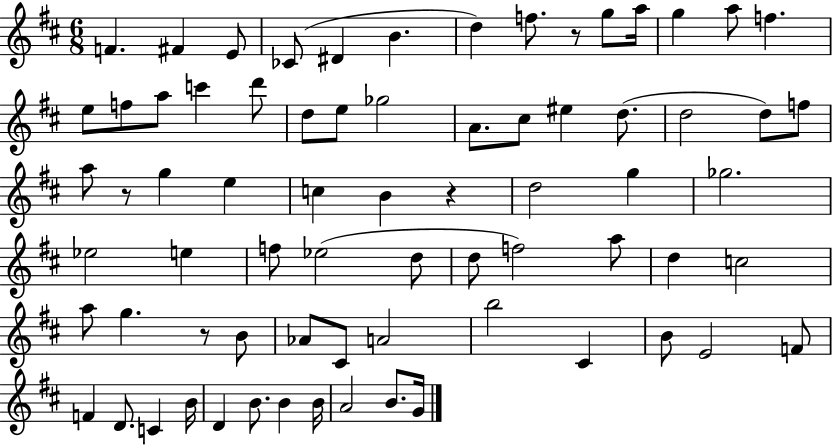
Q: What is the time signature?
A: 6/8